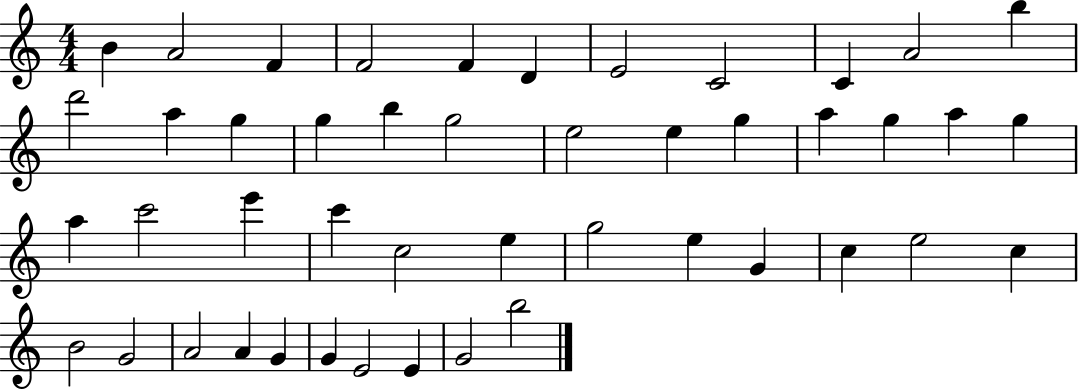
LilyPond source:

{
  \clef treble
  \numericTimeSignature
  \time 4/4
  \key c \major
  b'4 a'2 f'4 | f'2 f'4 d'4 | e'2 c'2 | c'4 a'2 b''4 | \break d'''2 a''4 g''4 | g''4 b''4 g''2 | e''2 e''4 g''4 | a''4 g''4 a''4 g''4 | \break a''4 c'''2 e'''4 | c'''4 c''2 e''4 | g''2 e''4 g'4 | c''4 e''2 c''4 | \break b'2 g'2 | a'2 a'4 g'4 | g'4 e'2 e'4 | g'2 b''2 | \break \bar "|."
}